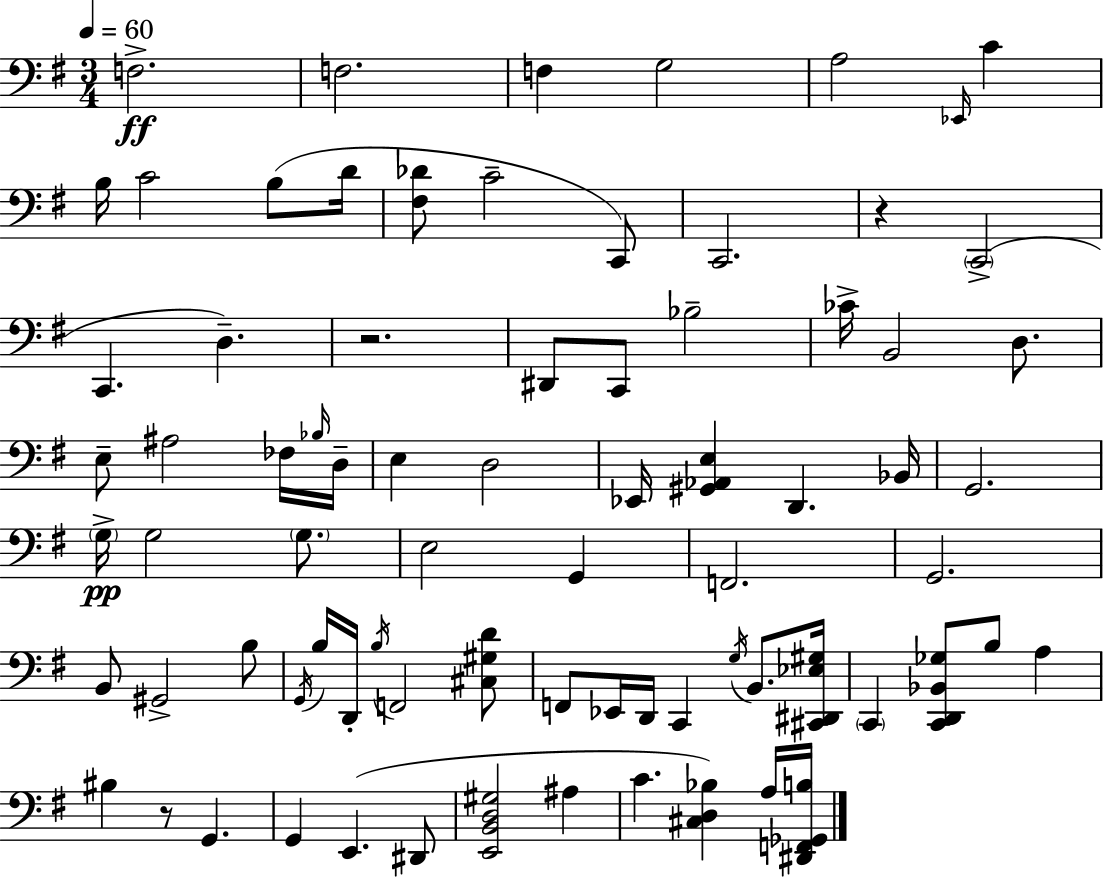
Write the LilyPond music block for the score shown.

{
  \clef bass
  \numericTimeSignature
  \time 3/4
  \key e \minor
  \tempo 4 = 60
  f2.->\ff | f2. | f4 g2 | a2 \grace { ees,16 } c'4 | \break b16 c'2 b8( d'16 | <fis des'>8 c'2-- c,8) | c,2. | r4 \parenthesize c,2->( | \break c,4. d4.--) | r2. | dis,8 c,8 bes2-- | ces'16-> b,2 d8. | \break e8-- ais2 fes16 \grace { bes16 } d16-- | e4 d2 | ees,16 <gis, aes, e>4 d,4. bes,16 | g,2. | \break \parenthesize g16->\pp g2 \parenthesize g8. | e2 g,4 | f,2. | g,2. | \break b,8 gis,2-> b8 | \acciaccatura { g,16 } b16 d,16-. \acciaccatura { b16 } f,2 <cis gis d'>8 | f,8 ees,16 d,16 c,4 \acciaccatura { g16 } b,8. <cis, dis, ees gis>16 | \parenthesize c,4 <c, d, bes, ges>8 b8 a4 | \break bis4 r8 g,4. | g,4 e,4.( dis,8 | <e, b, d gis>2 ais4 | c'4. <cis d bes>4) a16 <dis, f, ges, b>16 | \break \bar "|."
}